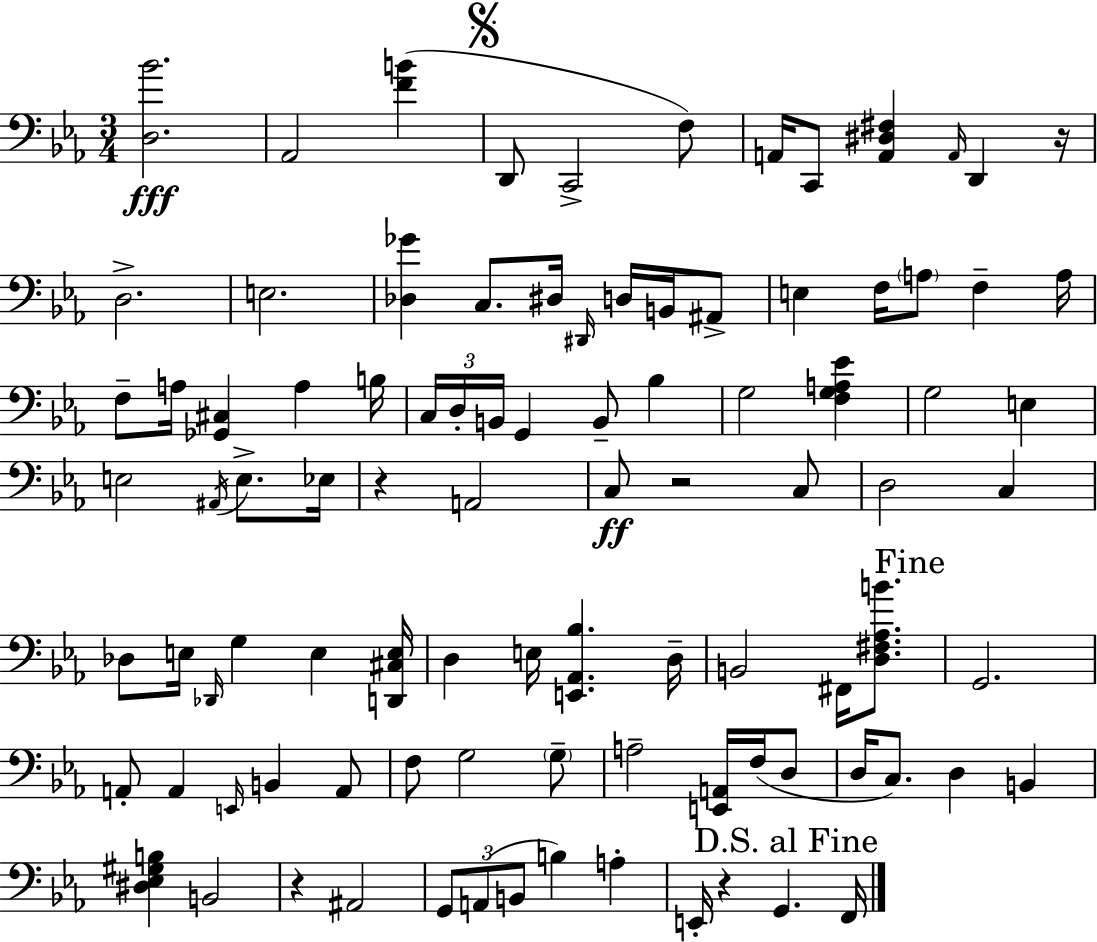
X:1
T:
M:3/4
L:1/8
K:Cm clef=bass
!fff![D,B]6 | A,,4 ([F=B]2 !segno!| D,, !accent!C,,4 F,) | =A,,/2 C,, [=A,,^D,^F,]2 {=A,,/2} =D,,2 z/2 |
!accent!D,6 | =E,6 | [_D,_G]2 C,3/2 ^D,/2 {^D,,/2} =D,/2 =B,,/2 !accent!^A,, | =E,2 F,/2 =A, !tenuto!F,2 =A,/2 |
!tenuto!F, =A,/2 [_G,,^C,]2 =A,2 =B,/2 | (3C,/2 .D,/2 =B,,/2 G,,2 !tenuto!=B,, _B,2 | G,4 [F,G,=A,E]2 | G,4 =E,2 |
=E,4 {/^A,,/2} !accent!=E,3/2 _E,/2 | z2 =A,,4 | !ff!C, z4 C, | D,4 C,2 |
_D, =E,/2 {_D,,/2} G,2 =E,2 [=D,,^C,=E,]/2 | D,2 =E,/2 [=E,,A,,B,]3 !tenuto!D,/2 | =B,,4 ^F,,/2 [D,^F,A,=B]3/2 "^Fine"| G,,6 |
.=A,, =A,,2 {=E,,/2} =B,,2 =A,, | F, G,4 !tenuto!G, | !tenuto!=A,4 [=E,,=A,,]/2 (F,/2 D, | D,/2 C,3/2) D,2 =B,,2 |
[^D,E,^G,=B,]2 =B,,4 | z2 ^A,,4 | (3G,, (=A,, =B,, =B,2) .=A,2 | .=E,,/2 z2 G,,3 F,,/2 "^D.S. al Fine"|]